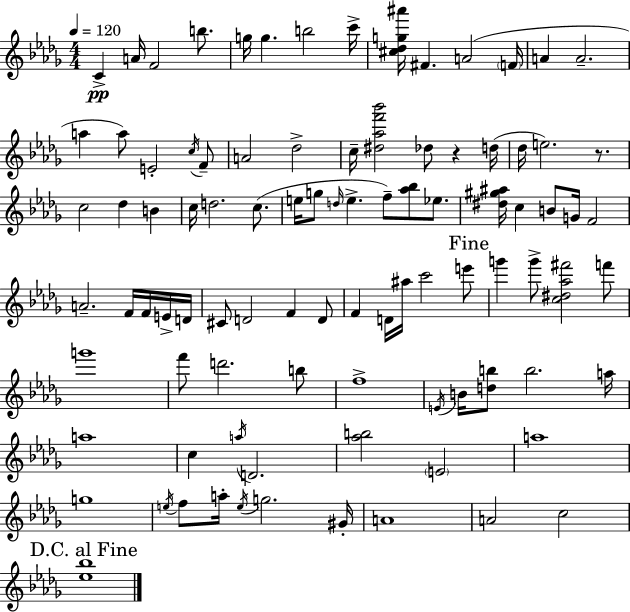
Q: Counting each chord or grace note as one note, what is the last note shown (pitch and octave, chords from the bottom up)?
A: [Eb5,Bb5]